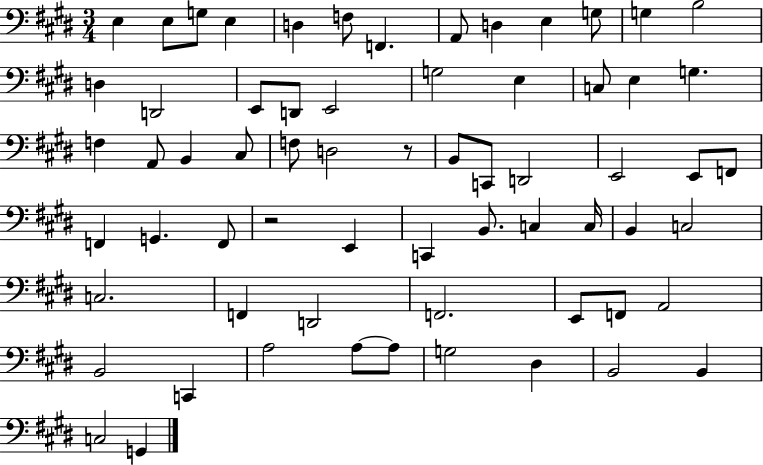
E3/q E3/e G3/e E3/q D3/q F3/e F2/q. A2/e D3/q E3/q G3/e G3/q B3/h D3/q D2/h E2/e D2/e E2/h G3/h E3/q C3/e E3/q G3/q. F3/q A2/e B2/q C#3/e F3/e D3/h R/e B2/e C2/e D2/h E2/h E2/e F2/e F2/q G2/q. F2/e R/h E2/q C2/q B2/e. C3/q C3/s B2/q C3/h C3/h. F2/q D2/h F2/h. E2/e F2/e A2/h B2/h C2/q A3/h A3/e A3/e G3/h D#3/q B2/h B2/q C3/h G2/q